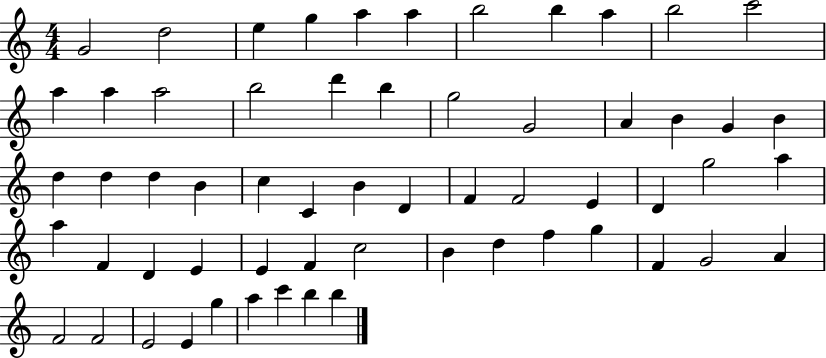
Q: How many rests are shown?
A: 0